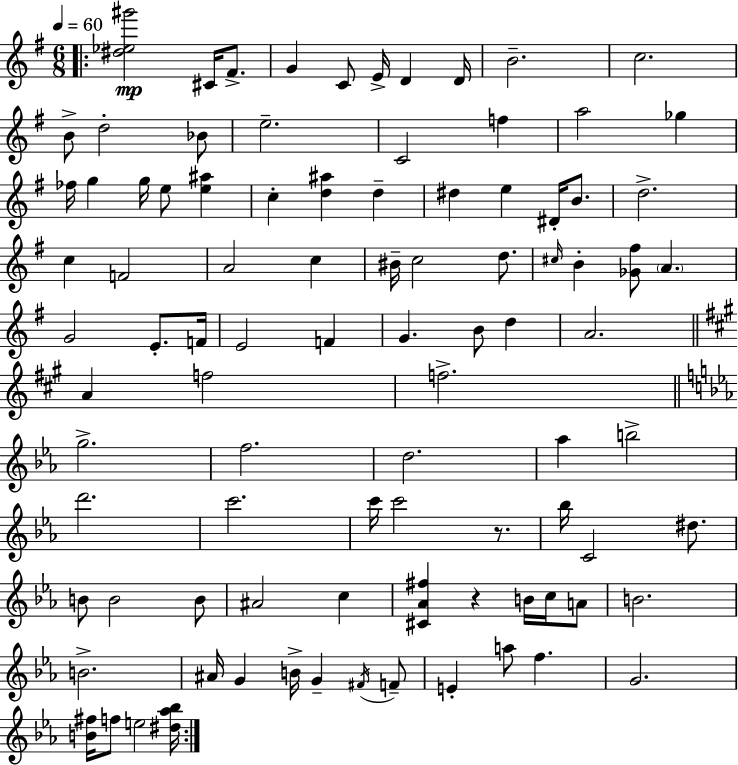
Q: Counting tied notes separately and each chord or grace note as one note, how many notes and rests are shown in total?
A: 93